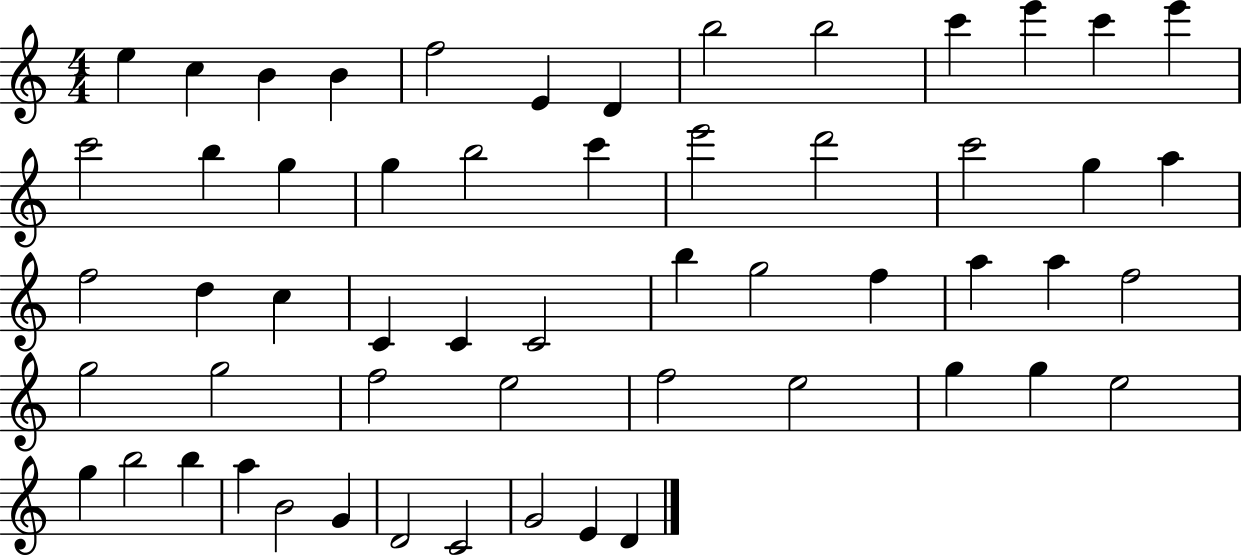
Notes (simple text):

E5/q C5/q B4/q B4/q F5/h E4/q D4/q B5/h B5/h C6/q E6/q C6/q E6/q C6/h B5/q G5/q G5/q B5/h C6/q E6/h D6/h C6/h G5/q A5/q F5/h D5/q C5/q C4/q C4/q C4/h B5/q G5/h F5/q A5/q A5/q F5/h G5/h G5/h F5/h E5/h F5/h E5/h G5/q G5/q E5/h G5/q B5/h B5/q A5/q B4/h G4/q D4/h C4/h G4/h E4/q D4/q